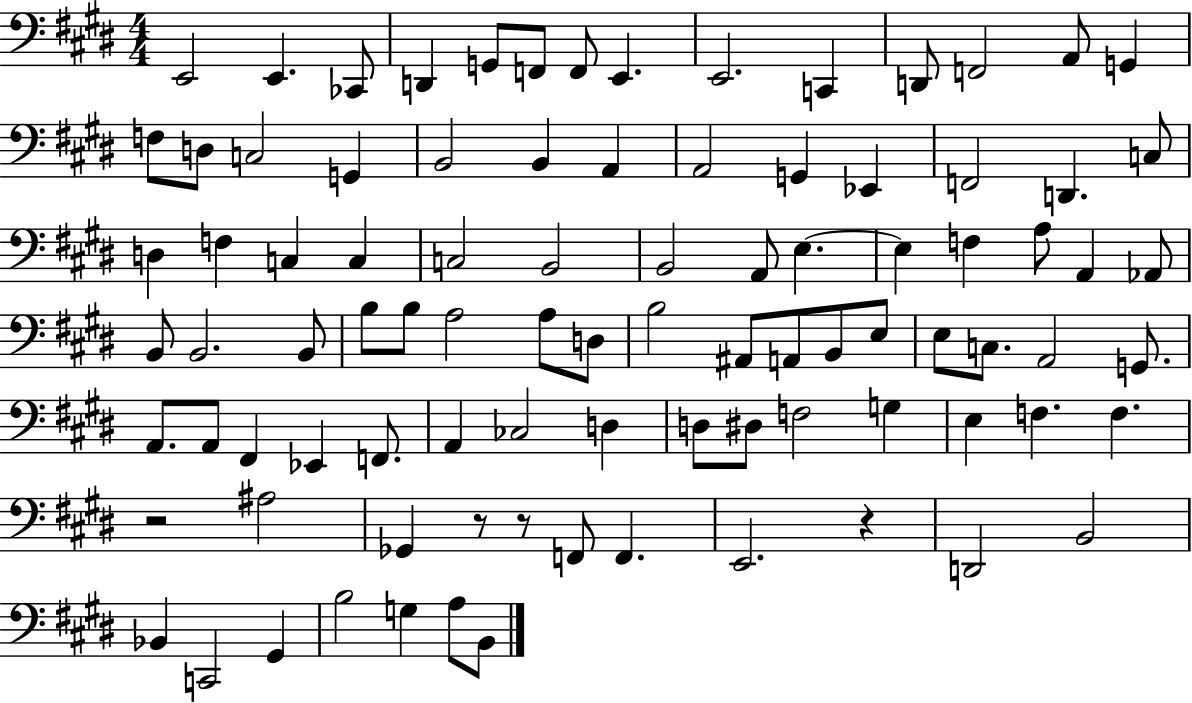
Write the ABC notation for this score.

X:1
T:
M:4/4
L:1/8
K:E clef=bass
E,,4 E,,3 _C,, | =D,,2 =G,, =F,, =F,, E,,3 | E,,6 =C,,2 | =D,, =F,,4 A,, =G,,2 |
=F, =D, =C,4 =G,,2 | B,,4 B,,2 A,,2 | A,,4 =G,,2 _E,,2 | =F,,4 =D,,3 =C, |
=D,2 =F,2 =C,2 =C,2 | =C,4 B,,4 | B,,4 A,, E,3- | E,2 =F,2 A, A,,2 _A,, |
B,, B,,6 B,, | B, B, A,4 A, =D, | B,4 ^A,, =A,, B,, E, | E, =C,3/2 A,,4 =G,,3/2 |
A,,3/2 A,, F,,2 _E,,2 =F,,3/2 | A,,2 _C,4 =D,2 | =D, ^D, =F,4 =G,2 | E,2 =F,3 =F,3 |
z4 ^A,4 | _G,,2 z z =F,, =F,,3 | E,,6 z2 | =D,,4 B,,4 |
_B,,2 =C,,4 G,,2 | B,4 =G,2 A, B,, |]